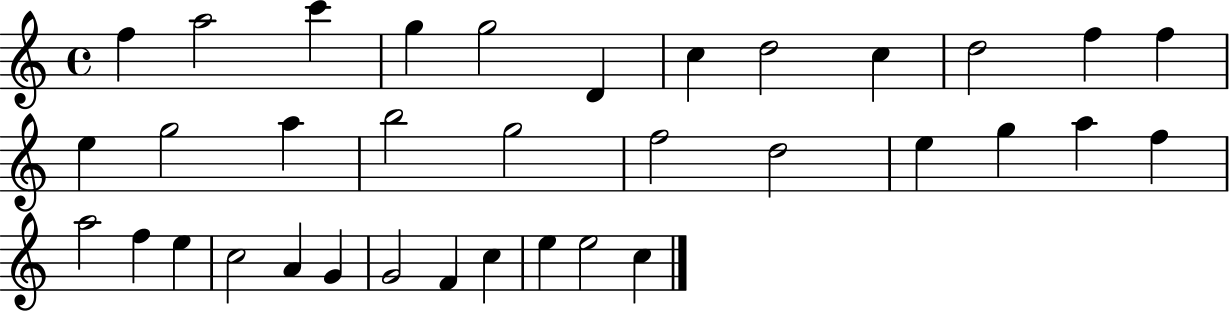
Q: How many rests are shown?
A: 0